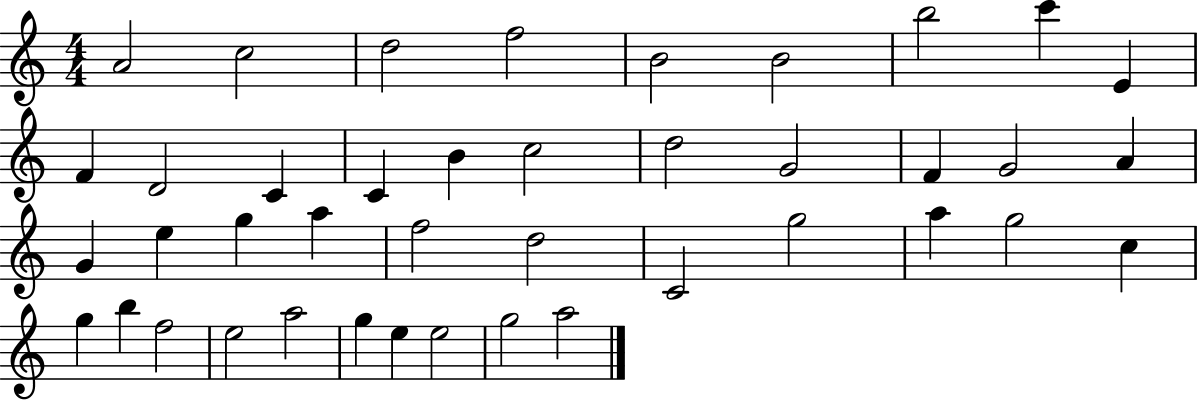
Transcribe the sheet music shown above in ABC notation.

X:1
T:
M:4/4
L:1/8
K:C
A4 c4 | d4 f4 | B4 B4 | b4 c'2 E2 |
F2 D4 C2 | C2 B2 c4 | d4 G4 | F2 G4 A2 |
G2 e2 g2 a2 | f4 d4 | C4 g4 | a2 g4 c2 |
g2 b2 f4 | e4 a4 | g2 e2 e4 | g4 a4 |]